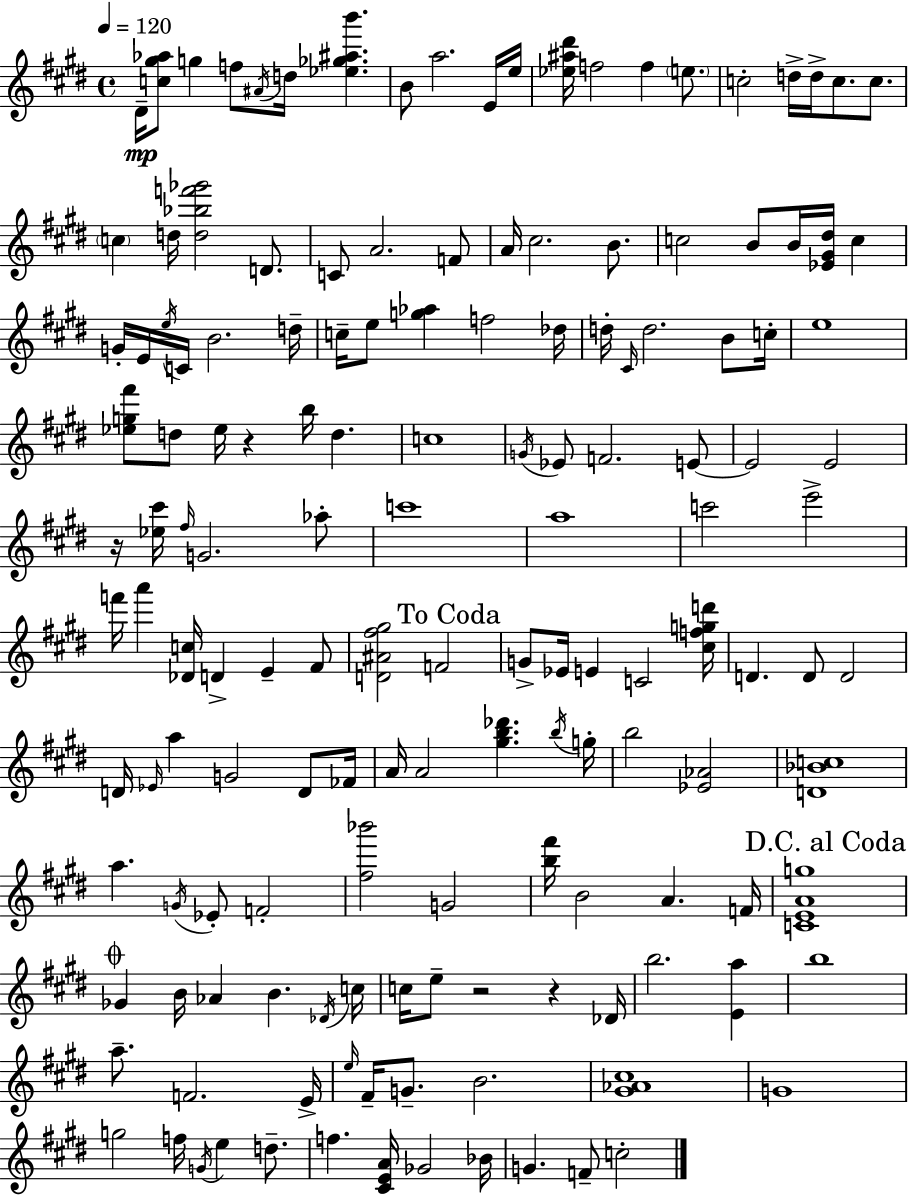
D#4/s [C5,G#5,Ab5]/e G5/q F5/e {A#4/s} D5/s [Eb5,Gb5,A#5,B6]/q. B4/e A5/h. E4/s E5/s [Eb5,A#5,D#6]/s F5/h F5/q E5/e. C5/h D5/s D5/s C5/e. C5/e. C5/q D5/s [D5,Bb5,F6,Gb6]/h D4/e. C4/e A4/h. F4/e A4/s C#5/h. B4/e. C5/h B4/e B4/s [Eb4,G#4,D#5]/s C5/q G4/s E4/s {E5/s} C4/s B4/h. D5/s C5/s E5/e [G5,Ab5]/q F5/h Db5/s D5/s {C#4/s} D5/h. B4/e C5/s E5/w [Eb5,G5,F#6]/e D5/e Eb5/s R/q B5/s D5/q. C5/w {G4/s} Eb4/e F4/h. E4/e E4/h E4/h R/s [Eb5,C#6]/s {F#5/s} G4/h. Ab5/e C6/w A5/w C6/h E6/h F6/s A6/q [Db4,C5]/s D4/q E4/q F#4/e [D4,A#4,F#5,G#5]/h F4/h G4/e Eb4/s E4/q C4/h [C#5,F5,G5,D6]/s D4/q. D4/e D4/h D4/s {Eb4/s} A5/q G4/h D4/e Fb4/s A4/s A4/h [G#5,B5,Db6]/q. {B5/s} G5/s B5/h [Eb4,Ab4]/h [D4,Bb4,C5]/w A5/q. {G4/s} Eb4/e F4/h [F#5,Bb6]/h G4/h [B5,F#6]/s B4/h A4/q. F4/s [C4,E4,A4,G5]/w Gb4/q B4/s Ab4/q B4/q. {Db4/s} C5/s C5/s E5/e R/h R/q Db4/s B5/h. [E4,A5]/q B5/w A5/e. F4/h. E4/s {E5/s} F#4/s G4/e. B4/h. [G#4,Ab4,C#5]/w G4/w G5/h F5/s {G4/s} E5/q D5/e. F5/q. [C#4,E4,A4]/s Gb4/h Bb4/s G4/q. F4/e C5/h